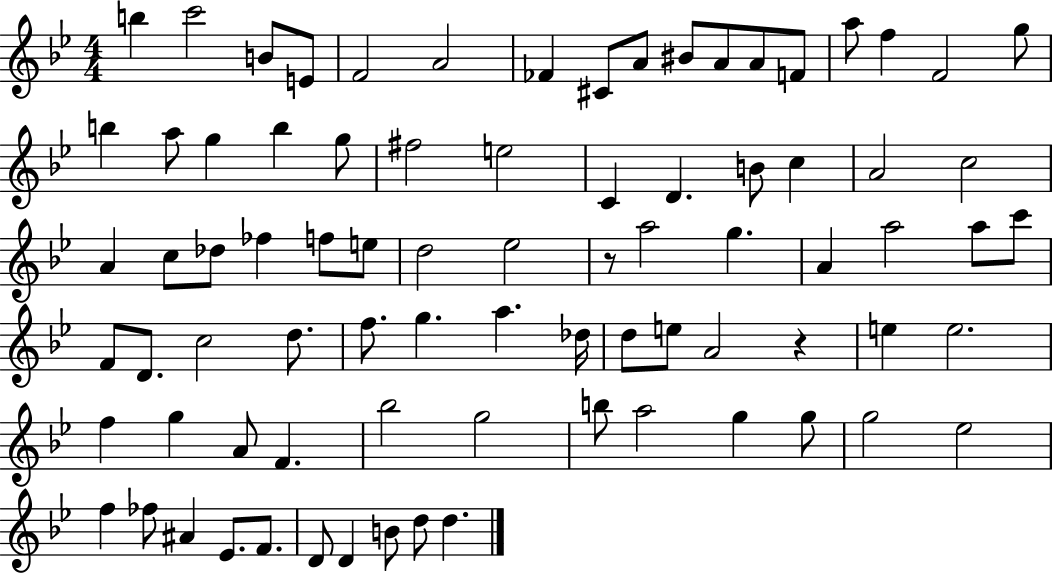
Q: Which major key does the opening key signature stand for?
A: Bb major